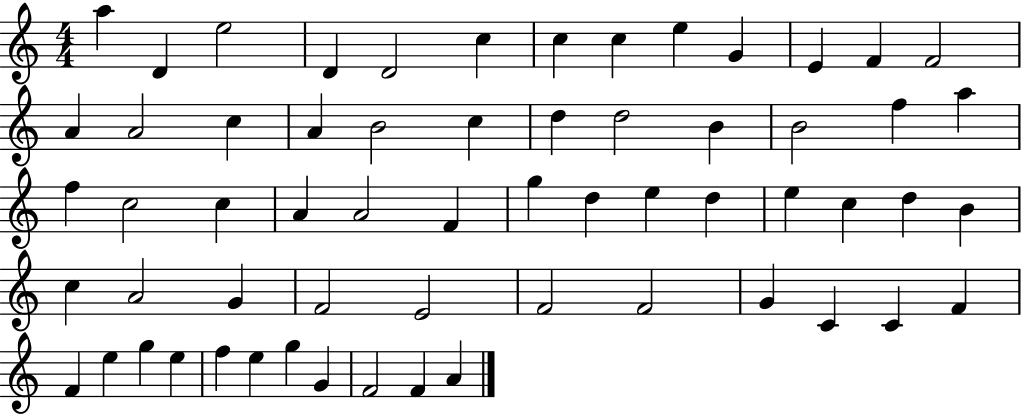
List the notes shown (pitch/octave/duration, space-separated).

A5/q D4/q E5/h D4/q D4/h C5/q C5/q C5/q E5/q G4/q E4/q F4/q F4/h A4/q A4/h C5/q A4/q B4/h C5/q D5/q D5/h B4/q B4/h F5/q A5/q F5/q C5/h C5/q A4/q A4/h F4/q G5/q D5/q E5/q D5/q E5/q C5/q D5/q B4/q C5/q A4/h G4/q F4/h E4/h F4/h F4/h G4/q C4/q C4/q F4/q F4/q E5/q G5/q E5/q F5/q E5/q G5/q G4/q F4/h F4/q A4/q